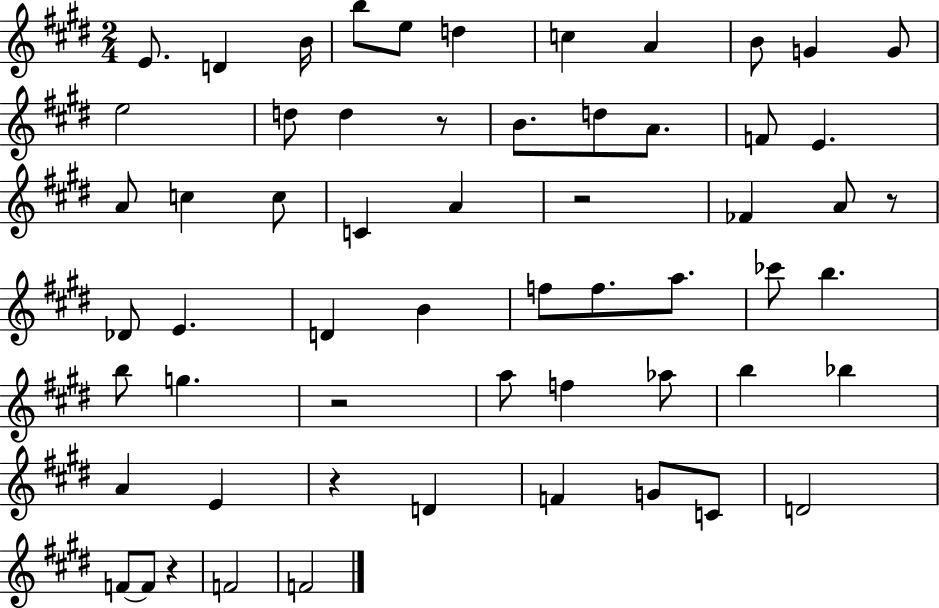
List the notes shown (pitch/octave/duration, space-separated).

E4/e. D4/q B4/s B5/e E5/e D5/q C5/q A4/q B4/e G4/q G4/e E5/h D5/e D5/q R/e B4/e. D5/e A4/e. F4/e E4/q. A4/e C5/q C5/e C4/q A4/q R/h Fb4/q A4/e R/e Db4/e E4/q. D4/q B4/q F5/e F5/e. A5/e. Cb6/e B5/q. B5/e G5/q. R/h A5/e F5/q Ab5/e B5/q Bb5/q A4/q E4/q R/q D4/q F4/q G4/e C4/e D4/h F4/e F4/e R/q F4/h F4/h